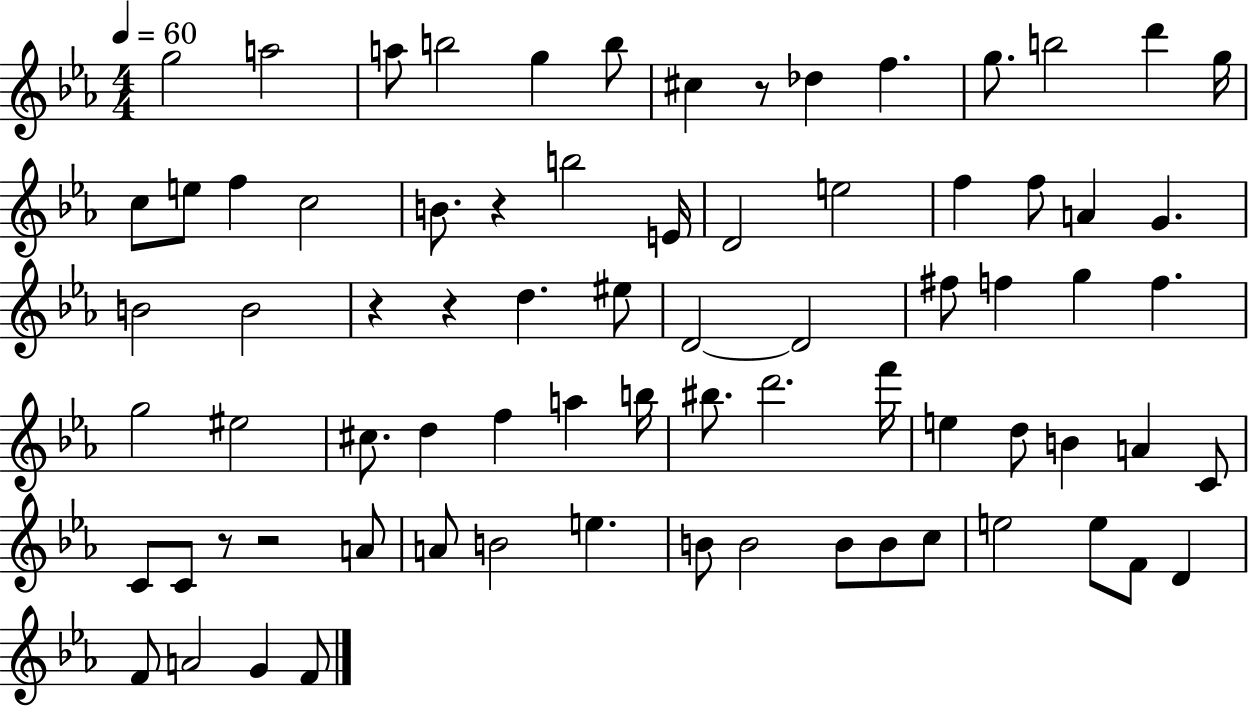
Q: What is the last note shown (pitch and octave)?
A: F4